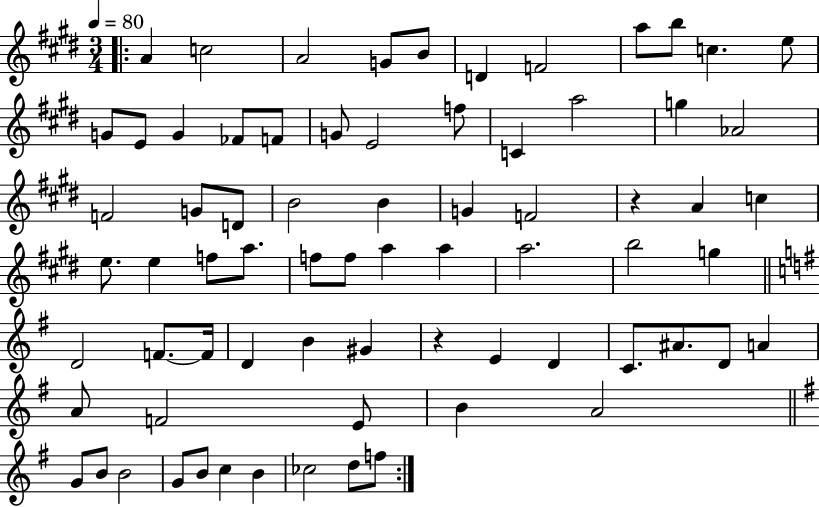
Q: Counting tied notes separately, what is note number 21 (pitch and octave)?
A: A5